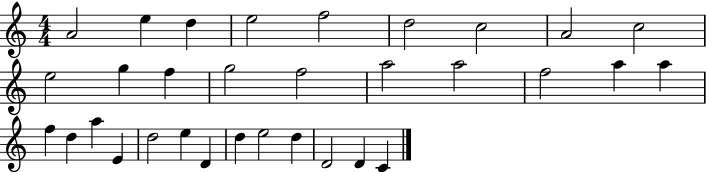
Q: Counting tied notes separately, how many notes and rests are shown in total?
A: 32